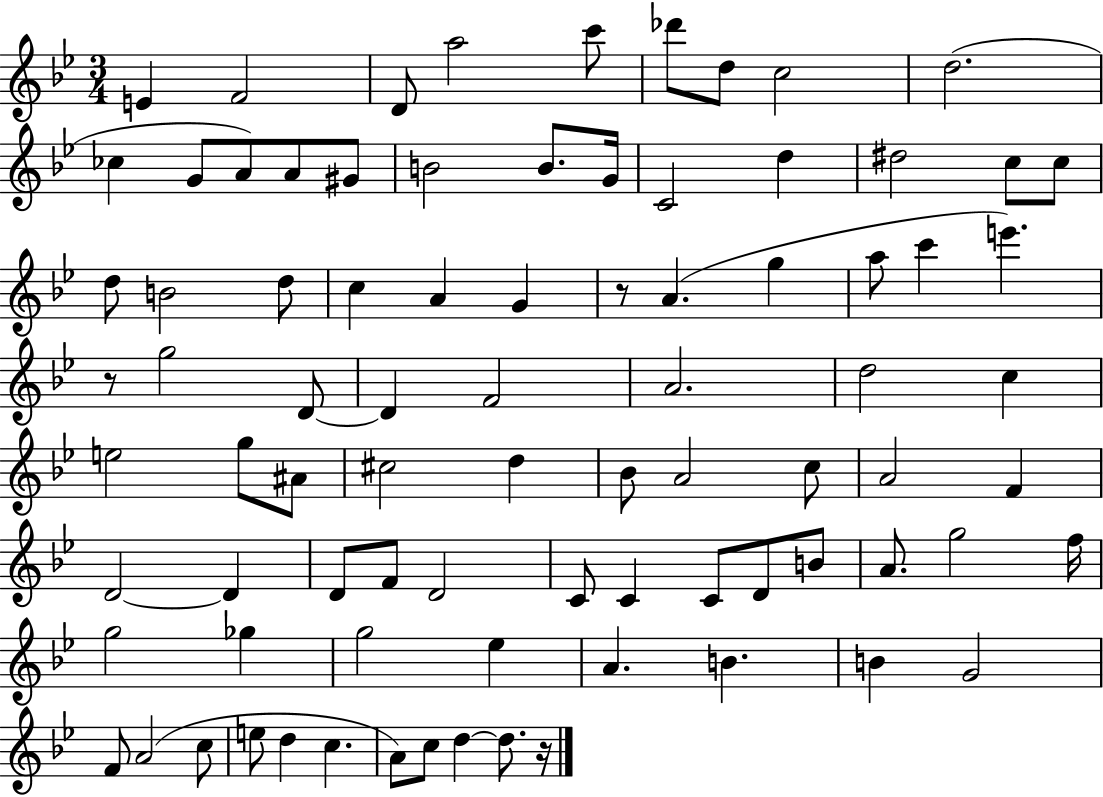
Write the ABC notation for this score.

X:1
T:
M:3/4
L:1/8
K:Bb
=E2 F4 | D a4 c' | _d' =d c4 | (d6 |
_c2 G A) A ^G | =B4 =B3/2 G/2 | C4 d2 | ^d4 c c |
d =B4 d | c2 A2 G2 | z (A3 g2 | a c'2 =e'3) |
z g4 D- | D2 F4 | A6 | d4 c2 |
=e4 g ^A | ^c4 d2 | B A4 c | A4 F2 |
D4- D2 | D F D4 | C C2 C D =B | A3/2 g4 f/2 |
g4 _g2 | g4 e2 | A3 =B3 | =B2 G4 |
F (A4 c | =e d2 c3 | A) c d2- d3/2 z/2 |]